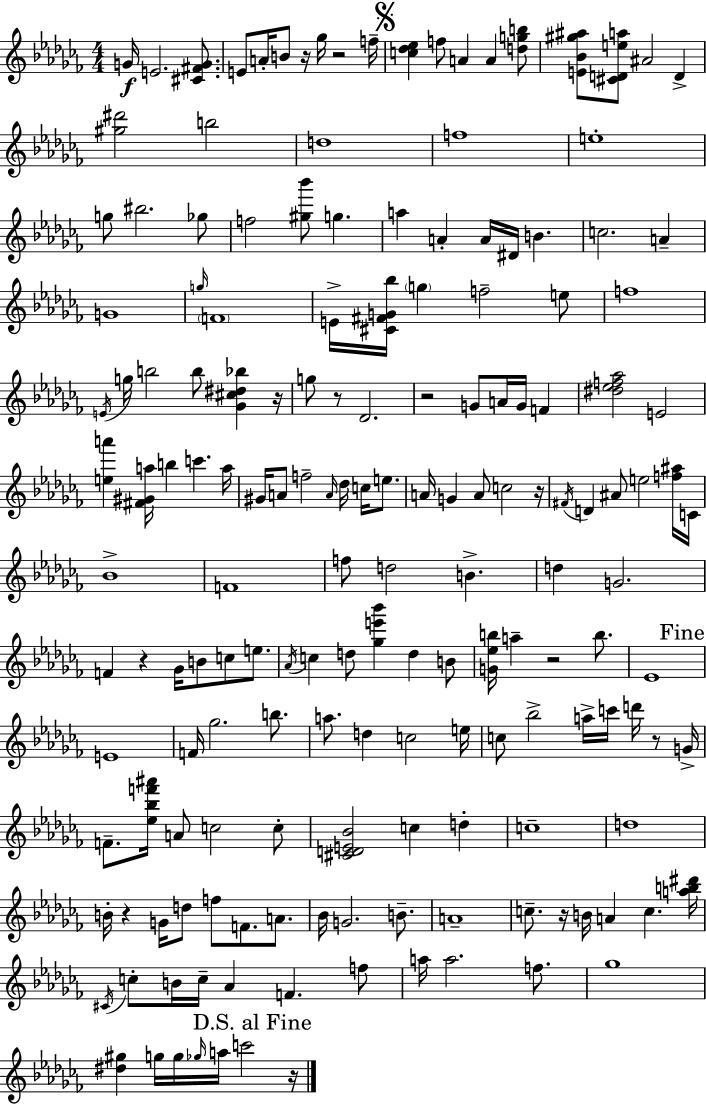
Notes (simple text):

G4/s E4/h. [C#4,F#4,G4]/e. E4/e A4/s B4/e R/s Gb5/s R/h F5/s [C5,Db5,Eb5]/q F5/e A4/q A4/q [D5,G5,B5]/e [E4,Bb4,G#5,A#5]/e [C#4,D4,E5,A5]/e A#4/h D4/q [G#5,D#6]/h B5/h D5/w F5/w E5/w G5/e B#5/h. Gb5/e F5/h [G#5,Bb6]/e G5/q. A5/q A4/q A4/s D#4/s B4/q. C5/h. A4/q G4/w {G5/s} F4/w E4/s [C#4,F#4,G4,Bb5]/s G5/q F5/h E5/e F5/w {E4/s} G5/s B5/h B5/e [Gb4,C#5,D#5,Bb5]/q R/s G5/e R/e Db4/h. R/h G4/e A4/s G4/s F4/q [D#5,Eb5,F5,Ab5]/h E4/h [E5,A6]/q [F#4,G#4,A5]/s B5/q C6/q. A5/s G#4/s A4/e F5/h {A4/s} Db5/s C5/s E5/e. A4/s G4/q A4/e C5/h R/s {F#4/s} D4/q A#4/e E5/h [F5,A#5]/s C4/s Bb4/w F4/w F5/e D5/h B4/q. D5/q G4/h. F4/q R/q Gb4/s B4/e C5/e E5/e. {Ab4/s} C5/q D5/e [Gb5,E6,Bb6]/q D5/q B4/e [G4,Eb5,B5]/s A5/q R/h B5/e. Eb4/w E4/w F4/s Gb5/h. B5/e. A5/e. D5/q C5/h E5/s C5/e Bb5/h A5/s C6/s D6/s R/e G4/s F4/e. [Eb5,Bb5,F6,A#6]/s A4/e C5/h C5/e [C#4,D4,E4,Bb4]/h C5/q D5/q C5/w D5/w B4/s R/q G4/s D5/e F5/e F4/e. A4/e. Bb4/s G4/h. B4/e. A4/w C5/e. R/s B4/s A4/q C5/q. [A5,B5,D#6]/s {C#4/s} C5/e B4/s C5/s Ab4/q F4/q. F5/e A5/s A5/h. F5/e. Gb5/w [D#5,G#5]/q G5/s G5/s {Gb5/s} A5/s C6/h R/s